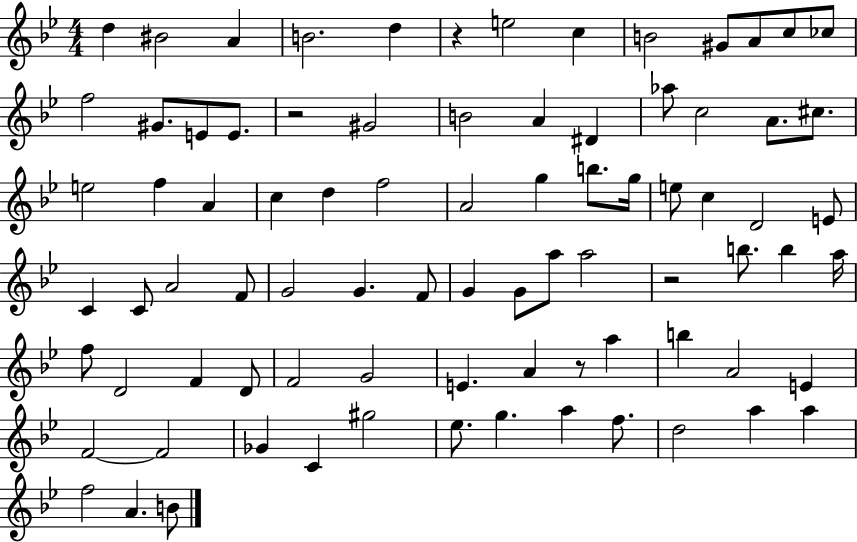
{
  \clef treble
  \numericTimeSignature
  \time 4/4
  \key bes \major
  d''4 bis'2 a'4 | b'2. d''4 | r4 e''2 c''4 | b'2 gis'8 a'8 c''8 ces''8 | \break f''2 gis'8. e'8 e'8. | r2 gis'2 | b'2 a'4 dis'4 | aes''8 c''2 a'8. cis''8. | \break e''2 f''4 a'4 | c''4 d''4 f''2 | a'2 g''4 b''8. g''16 | e''8 c''4 d'2 e'8 | \break c'4 c'8 a'2 f'8 | g'2 g'4. f'8 | g'4 g'8 a''8 a''2 | r2 b''8. b''4 a''16 | \break f''8 d'2 f'4 d'8 | f'2 g'2 | e'4. a'4 r8 a''4 | b''4 a'2 e'4 | \break f'2~ f'2 | ges'4 c'4 gis''2 | ees''8. g''4. a''4 f''8. | d''2 a''4 a''4 | \break f''2 a'4. b'8 | \bar "|."
}